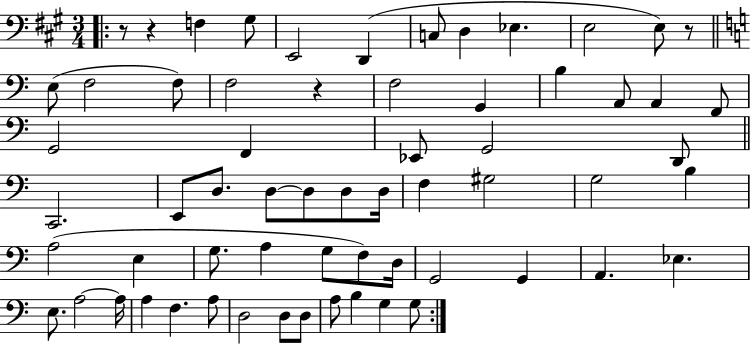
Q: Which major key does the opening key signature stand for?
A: A major